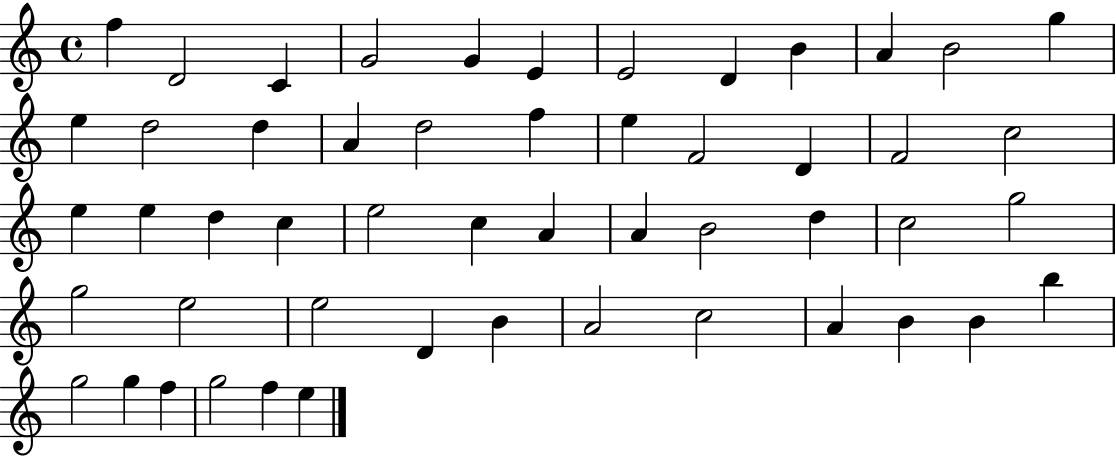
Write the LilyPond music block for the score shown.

{
  \clef treble
  \time 4/4
  \defaultTimeSignature
  \key c \major
  f''4 d'2 c'4 | g'2 g'4 e'4 | e'2 d'4 b'4 | a'4 b'2 g''4 | \break e''4 d''2 d''4 | a'4 d''2 f''4 | e''4 f'2 d'4 | f'2 c''2 | \break e''4 e''4 d''4 c''4 | e''2 c''4 a'4 | a'4 b'2 d''4 | c''2 g''2 | \break g''2 e''2 | e''2 d'4 b'4 | a'2 c''2 | a'4 b'4 b'4 b''4 | \break g''2 g''4 f''4 | g''2 f''4 e''4 | \bar "|."
}